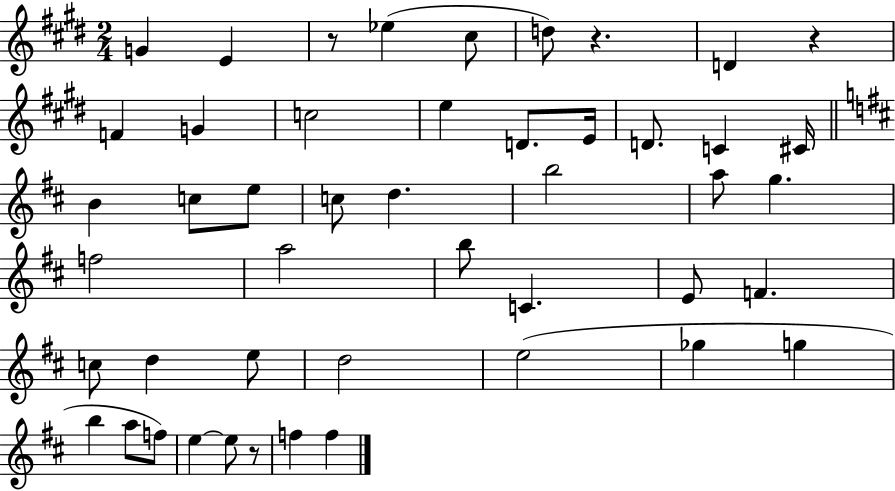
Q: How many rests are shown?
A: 4